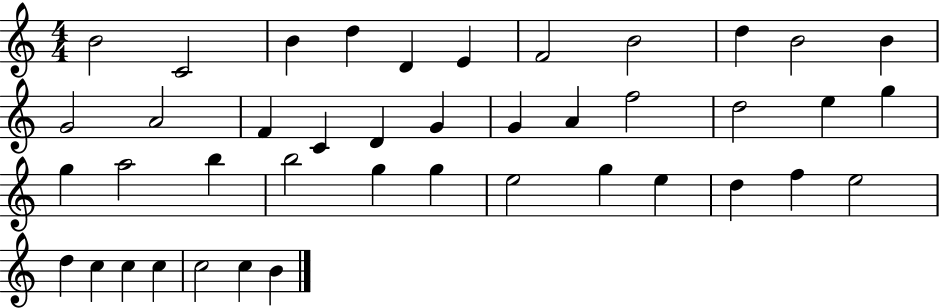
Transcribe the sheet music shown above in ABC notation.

X:1
T:
M:4/4
L:1/8
K:C
B4 C4 | B2 d2 D2 E2 | F4 B4 | d2 B4 B2 |
G4 A4 | F2 C2 D2 G2 | G2 A2 f4 | d4 e2 g2 |
g2 a4 b2 | b4 g2 g2 | e4 g2 e2 | d2 f2 e4 |
d2 c2 c2 c2 | c4 c2 B2 |]